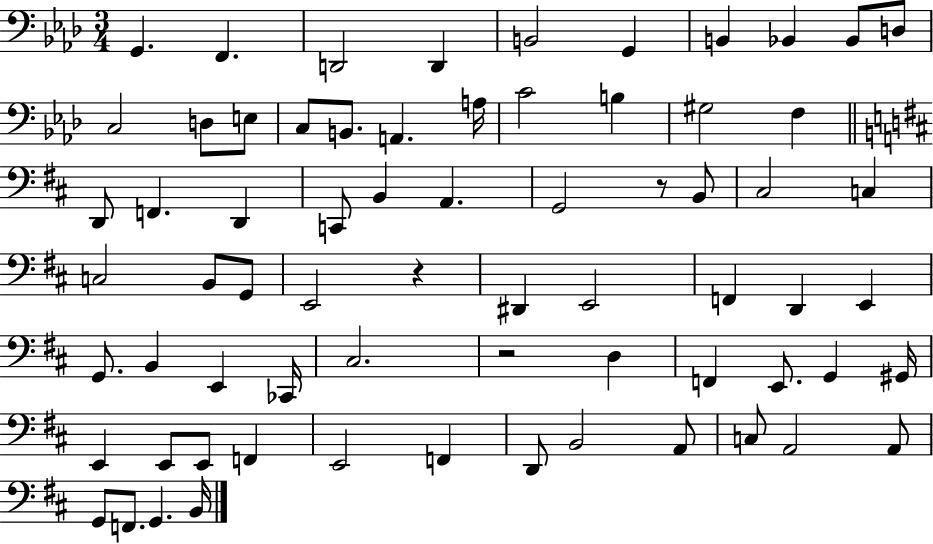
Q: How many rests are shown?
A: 3